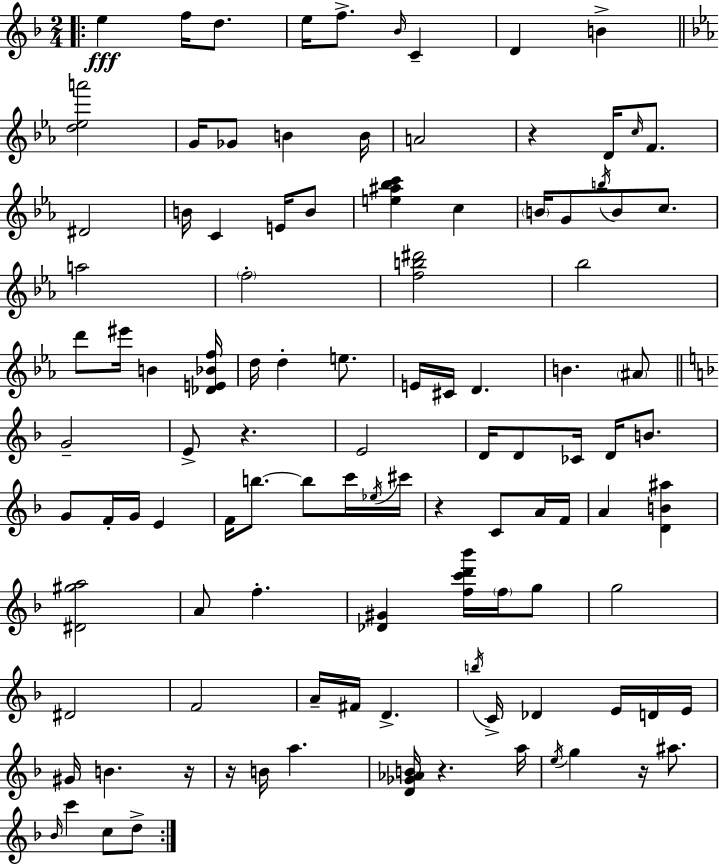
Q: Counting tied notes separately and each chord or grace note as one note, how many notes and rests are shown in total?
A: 108